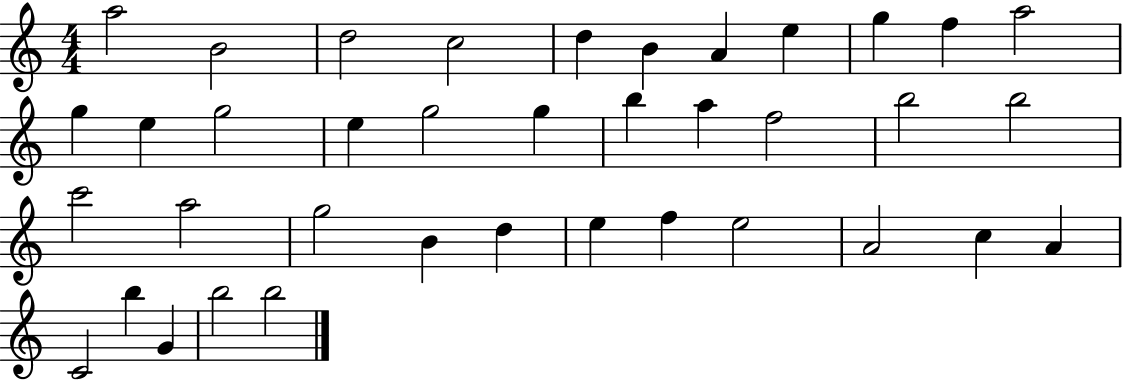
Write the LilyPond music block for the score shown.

{
  \clef treble
  \numericTimeSignature
  \time 4/4
  \key c \major
  a''2 b'2 | d''2 c''2 | d''4 b'4 a'4 e''4 | g''4 f''4 a''2 | \break g''4 e''4 g''2 | e''4 g''2 g''4 | b''4 a''4 f''2 | b''2 b''2 | \break c'''2 a''2 | g''2 b'4 d''4 | e''4 f''4 e''2 | a'2 c''4 a'4 | \break c'2 b''4 g'4 | b''2 b''2 | \bar "|."
}